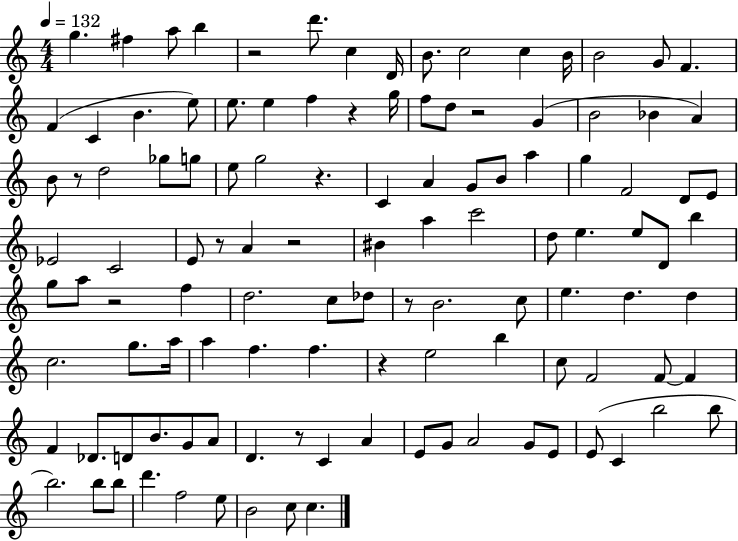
{
  \clef treble
  \numericTimeSignature
  \time 4/4
  \key c \major
  \tempo 4 = 132
  g''4. fis''4 a''8 b''4 | r2 d'''8. c''4 d'16 | b'8. c''2 c''4 b'16 | b'2 g'8 f'4. | \break f'4( c'4 b'4. e''8) | e''8. e''4 f''4 r4 g''16 | f''8 d''8 r2 g'4( | b'2 bes'4 a'4) | \break b'8 r8 d''2 ges''8 g''8 | e''8 g''2 r4. | c'4 a'4 g'8 b'8 a''4 | g''4 f'2 d'8 e'8 | \break ees'2 c'2 | e'8 r8 a'4 r2 | bis'4 a''4 c'''2 | d''8 e''4. e''8 d'8 b''4 | \break g''8 a''8 r2 f''4 | d''2. c''8 des''8 | r8 b'2. c''8 | e''4. d''4. d''4 | \break c''2. g''8. a''16 | a''4 f''4. f''4. | r4 e''2 b''4 | c''8 f'2 f'8~ f'4 | \break f'4 des'8. d'8 b'8. g'8 a'8 | d'4. r8 c'4 a'4 | e'8 g'8 a'2 g'8 e'8 | e'8( c'4 b''2 b''8 | \break b''2.) b''8 b''8 | d'''4. f''2 e''8 | b'2 c''8 c''4. | \bar "|."
}